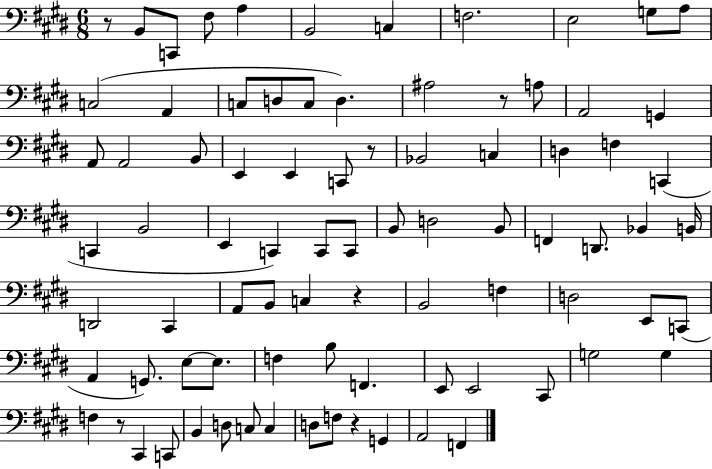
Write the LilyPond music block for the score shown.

{
  \clef bass
  \numericTimeSignature
  \time 6/8
  \key e \major
  r8 b,8 c,8 fis8 a4 | b,2 c4 | f2. | e2 g8 a8 | \break c2( a,4 | c8 d8 c8 d4.) | ais2 r8 a8 | a,2 g,4 | \break a,8 a,2 b,8 | e,4 e,4 c,8 r8 | bes,2 c4 | d4 f4 c,4( | \break c,4 b,2 | e,4 c,4) c,8 c,8 | b,8 d2 b,8 | f,4 d,8. bes,4 b,16 | \break d,2 cis,4 | a,8 b,8 c4 r4 | b,2 f4 | d2 e,8 c,8( | \break a,4 g,8.) e8~ e8. | f4 b8 f,4. | e,8 e,2 cis,8 | g2 g4 | \break f4 r8 cis,4 c,8 | b,4 d8 c8 c4 | d8 f8 r4 g,4 | a,2 f,4 | \break \bar "|."
}